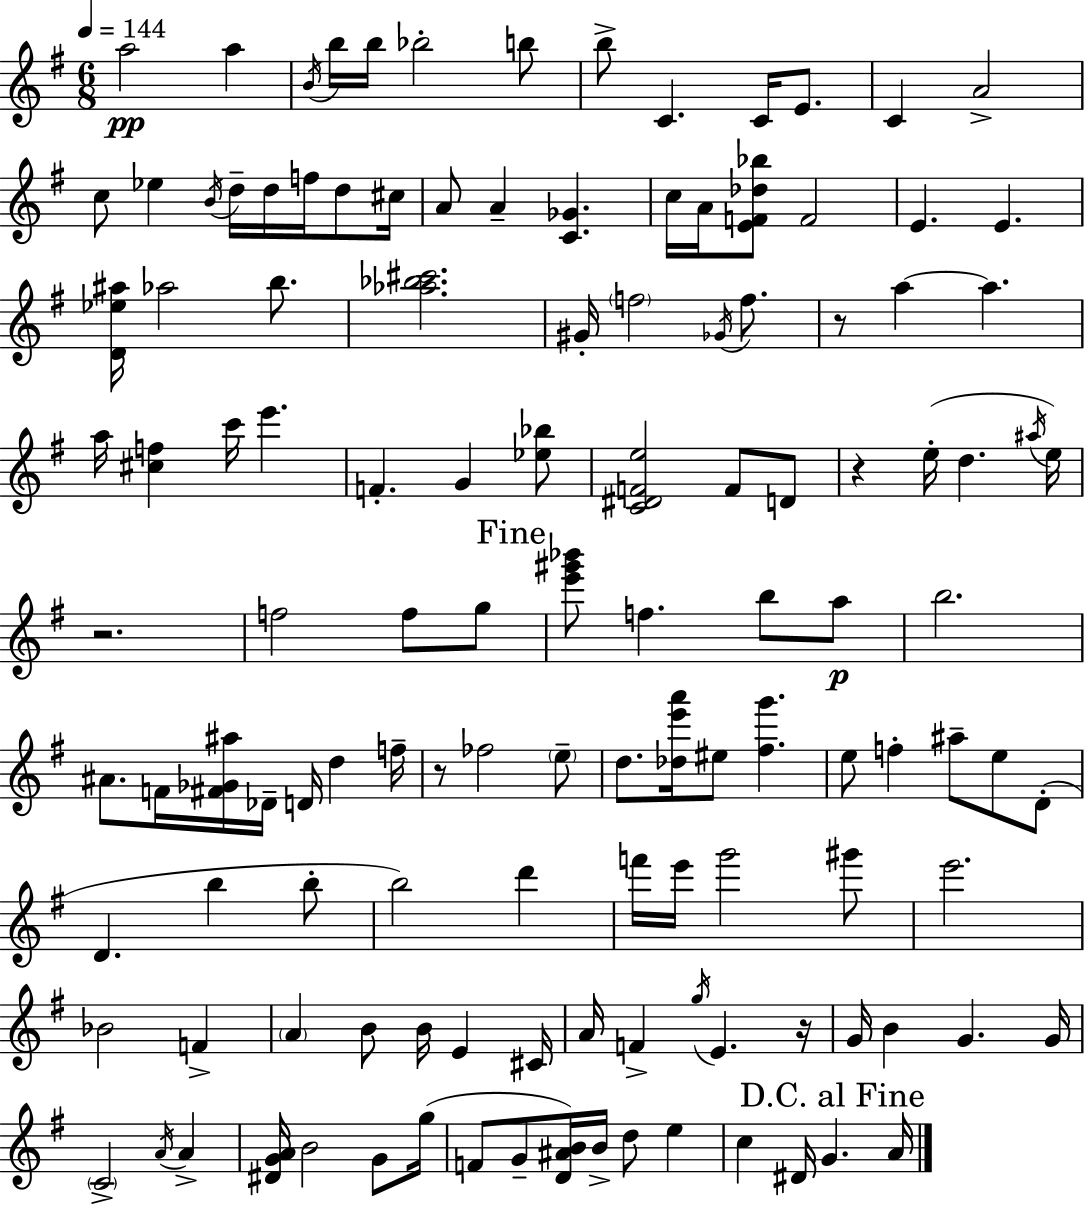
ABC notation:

X:1
T:
M:6/8
L:1/8
Q:1/4=144
K:Em
!pp!a4 a2 | {/B/2} b/2 b/2 ._b4 =b | !accent!b C3 C/2 E3/2 | C2 !accent!A4 |
c _e2 {/B/2} !tenuto!d/2 d/2 =f/2 d ^c/2 | A !tenuto!A2 [C_G]3 | c/2 A/2 [E=F_d_b] =F4 | E3 E3 |
[D_e^a]/2 _a4 b3/2 | [_a_b^c']6 | .^G/2 =f4 {/_G/2} =f3/2 | z a2- a3 |
a/2 [^c=f]2 =c'/2 e'3 | .=F3 G2 [_e_b] | [C^D=Fe]4 =F =D | z2 (.e/2 d3 {/^a/2} e/2) |
z6 | =f4 =f g "^Fine"| [e'^g'_b'] =f3 =b !p!a | b6 |
^A3/2 =F/2 [^F_G^a]/2 !tenuto!_D/2 =D/2 =d2 !tenuto!=f/2 | z _f4 !tenuto!e | d3/2 [_de'a']/2 ^e [fg']3 | e .=f2 !tenuto!^a e (.D |
D3 b2 .b | b4) d'2 | =f'/2 e'/2 g'4 ^g' | e'6 |
_B4 !accent!=F2 | A2 B B/2 E2 ^C/2 | A/2 !accent!=F2 {/g/2} E3 z/2 | G/2 B2 G3 G/2 |
!accent!C4 {/A/2} !accent!A2 | [^DGA]/2 B4 G (g/2 | =F !tenuto!G [D^AB]/2) !accent!B/2 d e2 | c2 ^D/2 G3 A/2 "^D.C. al Fine"|]